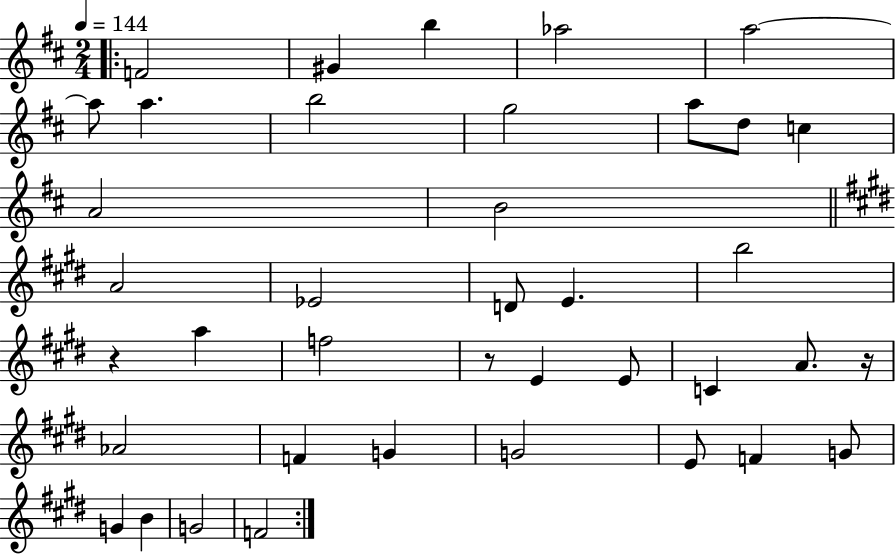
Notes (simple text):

F4/h G#4/q B5/q Ab5/h A5/h A5/e A5/q. B5/h G5/h A5/e D5/e C5/q A4/h B4/h A4/h Eb4/h D4/e E4/q. B5/h R/q A5/q F5/h R/e E4/q E4/e C4/q A4/e. R/s Ab4/h F4/q G4/q G4/h E4/e F4/q G4/e G4/q B4/q G4/h F4/h